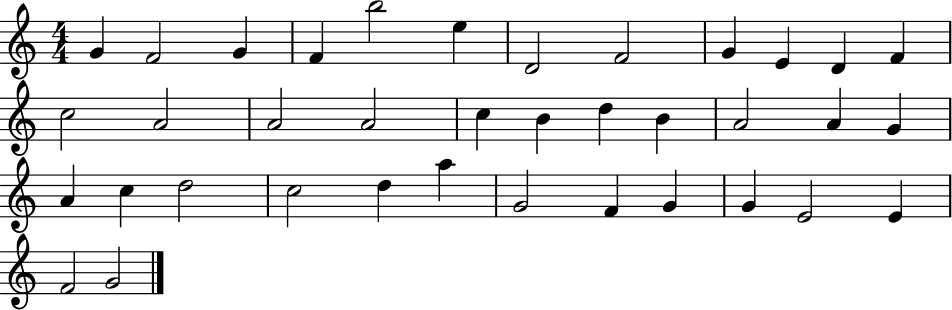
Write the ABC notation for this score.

X:1
T:
M:4/4
L:1/8
K:C
G2 F4 G2 | F2 b4 e2 | D4 F4 | G2 E2 D2 F2 |
c4 A4 | A4 A4 | c2 B2 d2 B2 | A4 A2 G2 |
A2 c2 d4 | c4 d2 a2 | G4 F2 G2 | G2 E4 E2 |
F4 G4 |]